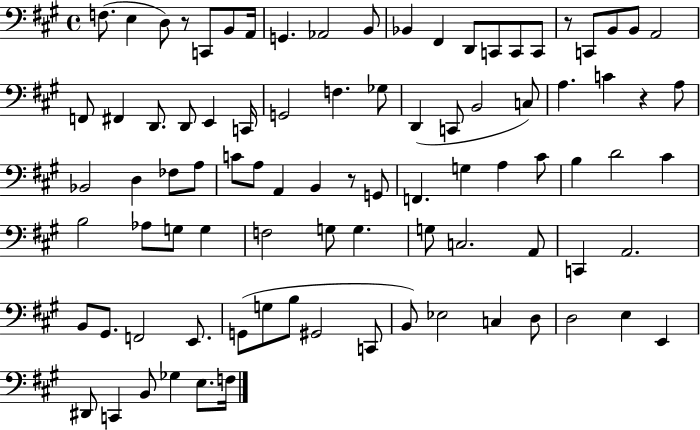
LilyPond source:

{
  \clef bass
  \time 4/4
  \defaultTimeSignature
  \key a \major
  f8.( e4 d8) r8 c,8 b,8 a,16 | g,4. aes,2 b,8 | bes,4 fis,4 d,8 c,8 c,8 c,8 | r8 c,8 b,8 b,8 a,2 | \break f,8 fis,4 d,8. d,8 e,4 c,16 | g,2 f4. ges8 | d,4( c,8 b,2 c8) | a4. c'4 r4 a8 | \break bes,2 d4 fes8 a8 | c'8 a8 a,4 b,4 r8 g,8 | f,4. g4 a4 cis'8 | b4 d'2 cis'4 | \break b2 aes8 g8 g4 | f2 g8 g4. | g8 c2. a,8 | c,4 a,2. | \break b,8 gis,8. f,2 e,8. | g,8( g8 b8 gis,2 c,8 | b,8) ees2 c4 d8 | d2 e4 e,4 | \break dis,8 c,4 b,8 ges4 e8. f16 | \bar "|."
}